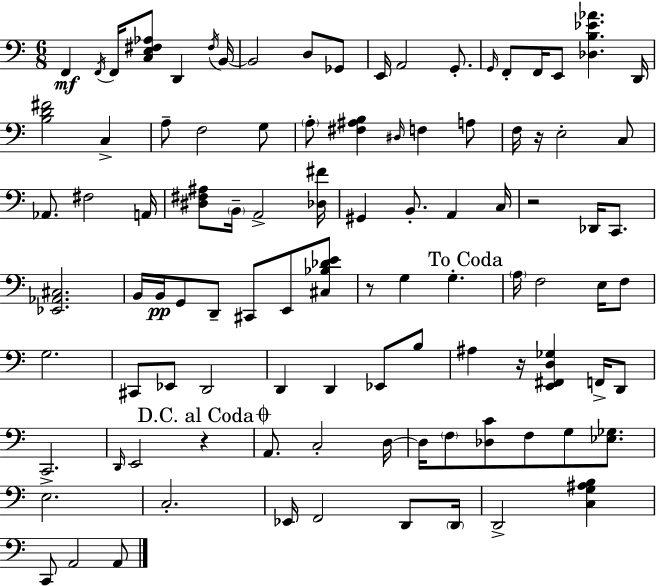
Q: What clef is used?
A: bass